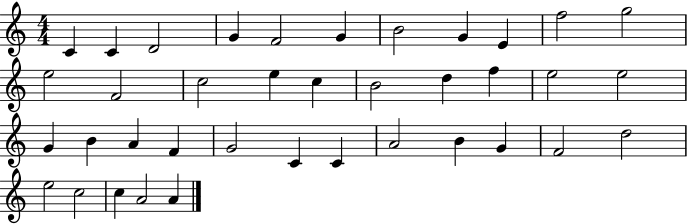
{
  \clef treble
  \numericTimeSignature
  \time 4/4
  \key c \major
  c'4 c'4 d'2 | g'4 f'2 g'4 | b'2 g'4 e'4 | f''2 g''2 | \break e''2 f'2 | c''2 e''4 c''4 | b'2 d''4 f''4 | e''2 e''2 | \break g'4 b'4 a'4 f'4 | g'2 c'4 c'4 | a'2 b'4 g'4 | f'2 d''2 | \break e''2 c''2 | c''4 a'2 a'4 | \bar "|."
}